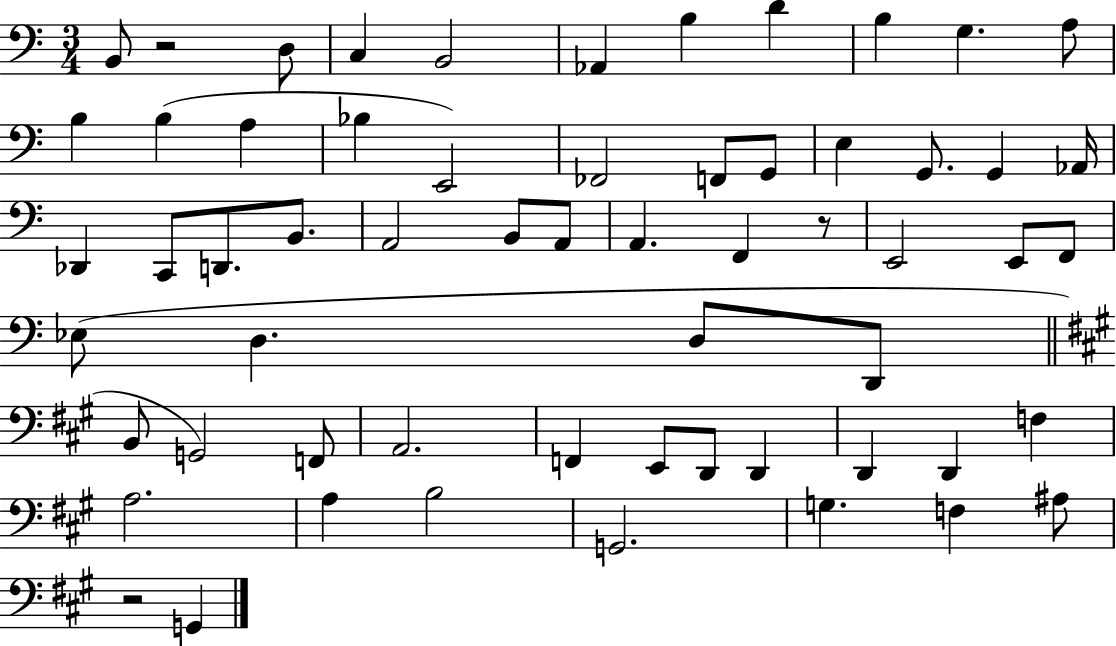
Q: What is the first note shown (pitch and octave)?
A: B2